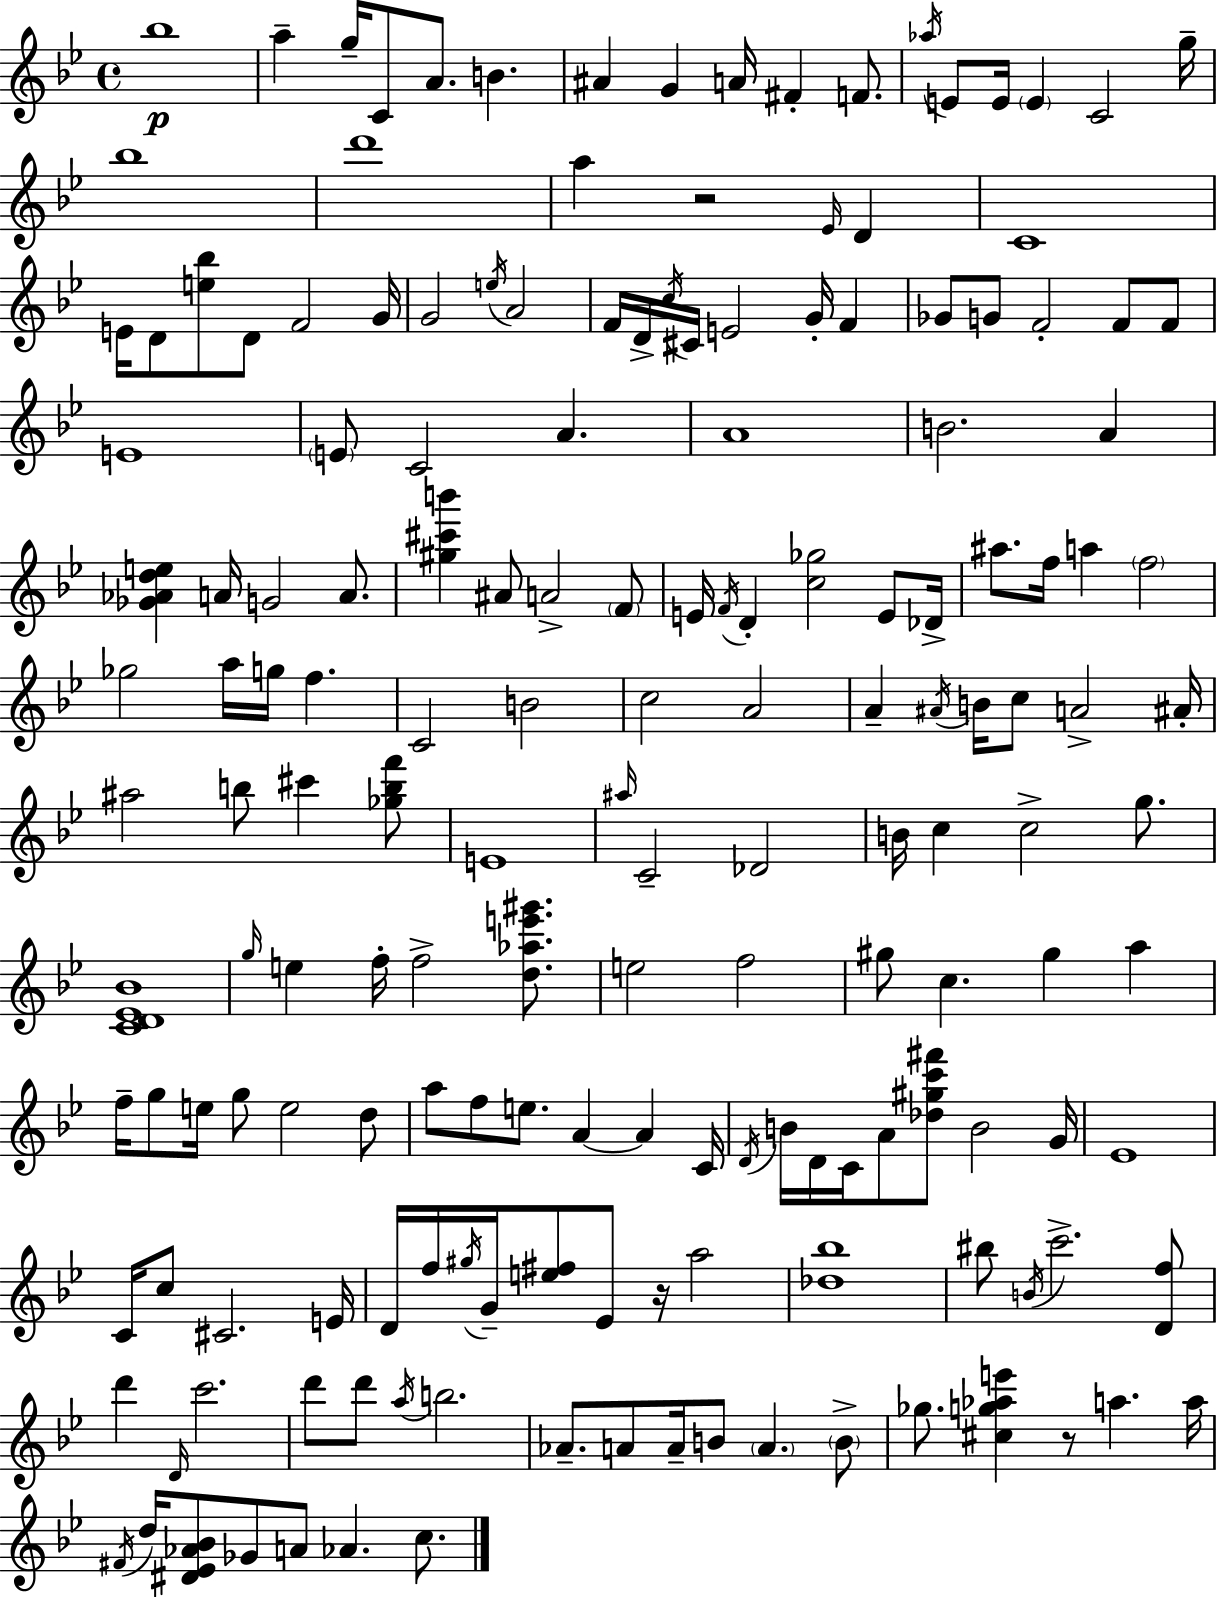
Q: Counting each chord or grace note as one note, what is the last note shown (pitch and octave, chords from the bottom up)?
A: C5